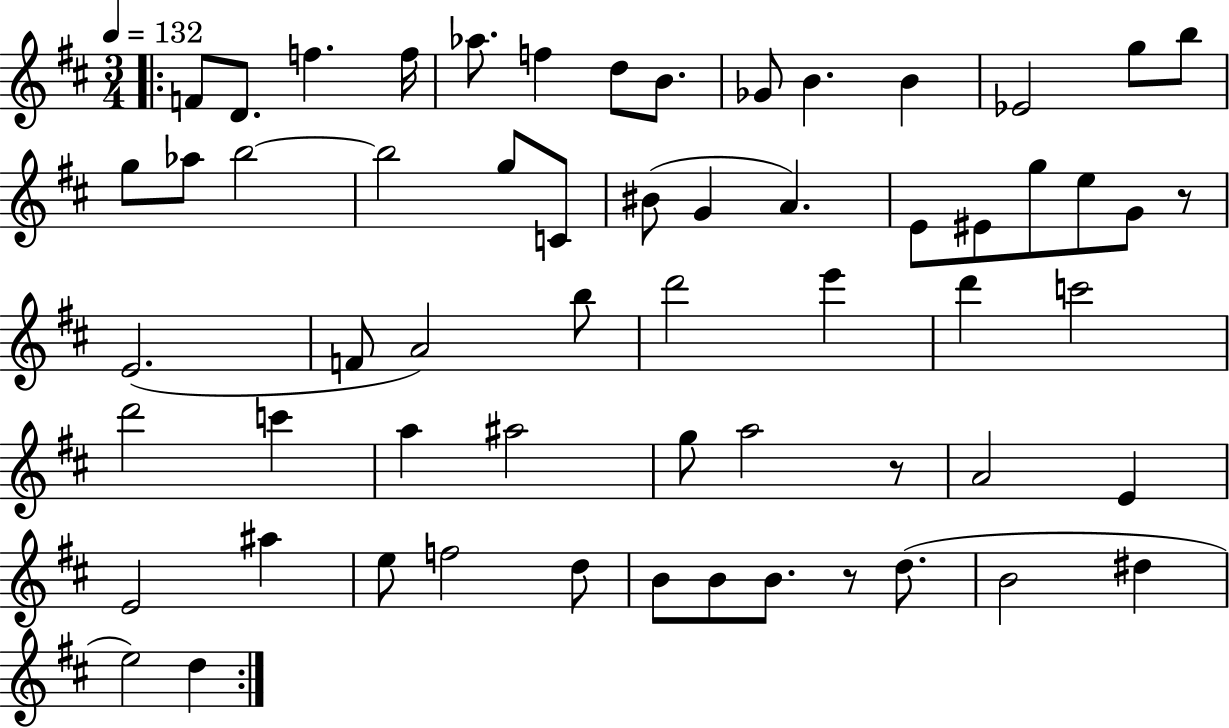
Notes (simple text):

F4/e D4/e. F5/q. F5/s Ab5/e. F5/q D5/e B4/e. Gb4/e B4/q. B4/q Eb4/h G5/e B5/e G5/e Ab5/e B5/h B5/h G5/e C4/e B#4/e G4/q A4/q. E4/e E#4/e G5/e E5/e G4/e R/e E4/h. F4/e A4/h B5/e D6/h E6/q D6/q C6/h D6/h C6/q A5/q A#5/h G5/e A5/h R/e A4/h E4/q E4/h A#5/q E5/e F5/h D5/e B4/e B4/e B4/e. R/e D5/e. B4/h D#5/q E5/h D5/q